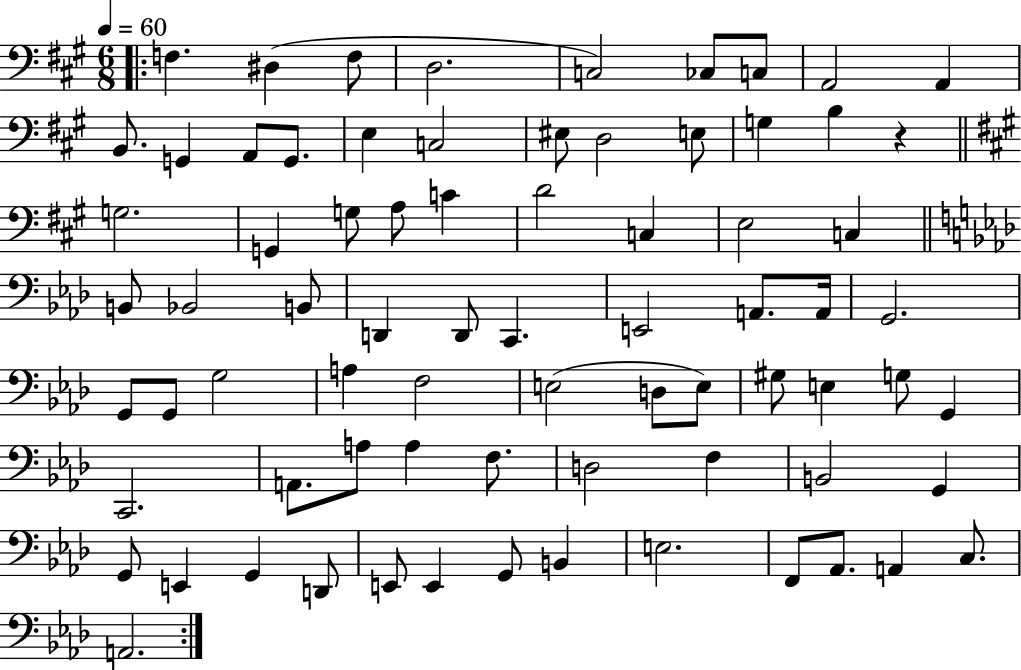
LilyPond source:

{
  \clef bass
  \numericTimeSignature
  \time 6/8
  \key a \major
  \tempo 4 = 60
  \repeat volta 2 { \bar ".|:" f4. dis4( f8 | d2. | c2) ces8 c8 | a,2 a,4 | \break b,8. g,4 a,8 g,8. | e4 c2 | eis8 d2 e8 | g4 b4 r4 | \break \bar "||" \break \key a \major g2. | g,4 g8 a8 c'4 | d'2 c4 | e2 c4 | \break \bar "||" \break \key f \minor b,8 bes,2 b,8 | d,4 d,8 c,4. | e,2 a,8. a,16 | g,2. | \break g,8 g,8 g2 | a4 f2 | e2( d8 e8) | gis8 e4 g8 g,4 | \break c,2. | a,8. a8 a4 f8. | d2 f4 | b,2 g,4 | \break g,8 e,4 g,4 d,8 | e,8 e,4 g,8 b,4 | e2. | f,8 aes,8. a,4 c8. | \break a,2. | }
}